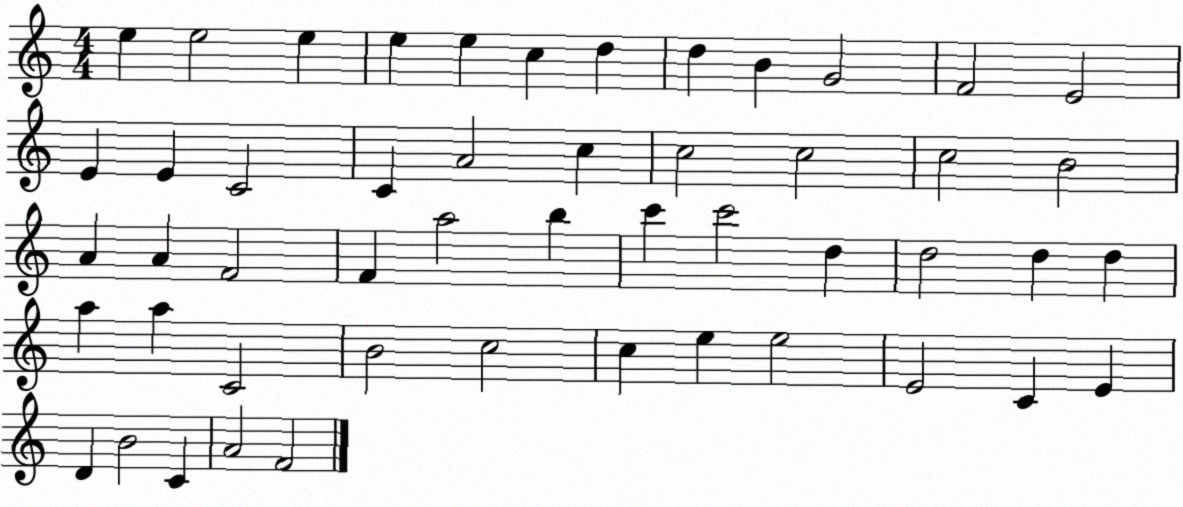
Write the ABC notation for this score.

X:1
T:
M:4/4
L:1/8
K:C
e2 e4 e2 | e2 e2 c2 d2 | d2 B2 G4 | F4 E4 |
E2 E2 C4 | C2 A4 c2 | c4 c4 | c4 B4 |
A2 A2 F4 | F2 a4 b2 | c'2 c'4 d2 | d4 d2 d2 |
a2 a2 C4 | B4 c4 | c2 e2 e4 | E4 C2 E2 |
D2 B4 C2 | A4 F4 |]